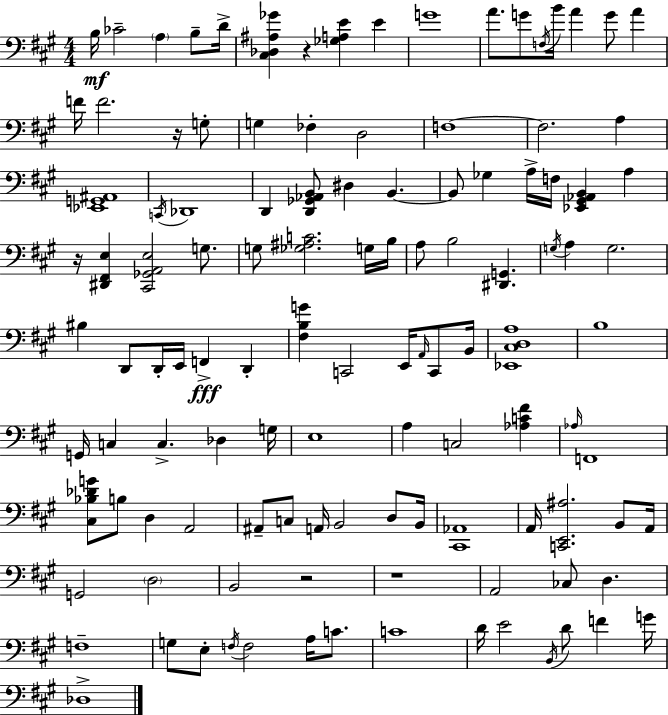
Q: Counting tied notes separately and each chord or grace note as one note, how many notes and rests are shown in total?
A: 117